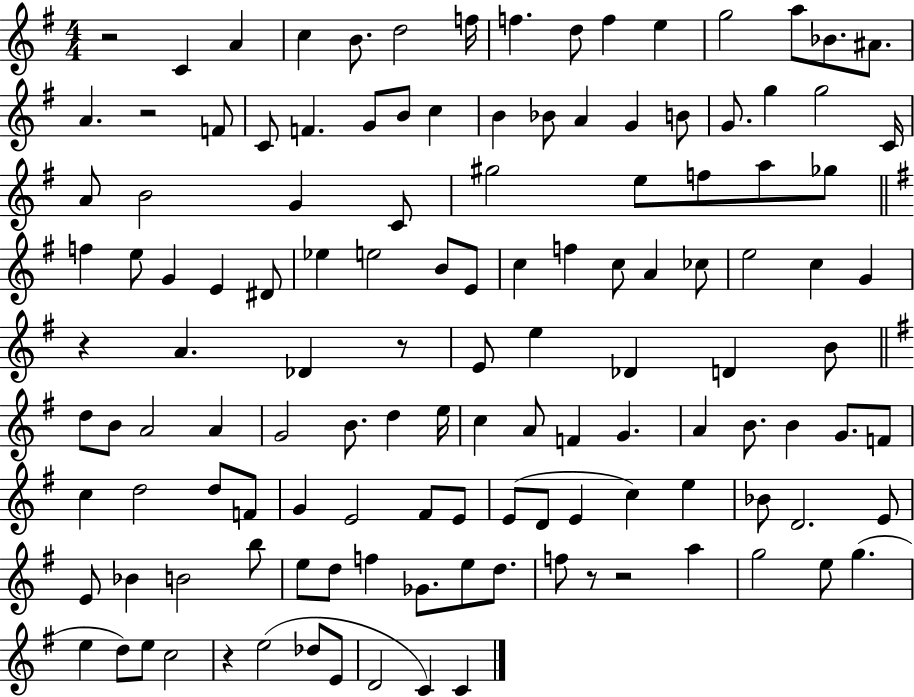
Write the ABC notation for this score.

X:1
T:
M:4/4
L:1/8
K:G
z4 C2 A2 | c2 B3/2 d4 =f/2 | =f3 d =f2 e2 | g4 a _B3/2 ^A3/2 |
A3 z4 =F | C =F3 G B c2 | B2 _B A2 G2 =B | G3/2 g2 g4 C/2 |
A B4 G2 C | ^g4 e =f a _g ||
K:G
=f2 e G2 E2 ^D | _e2 =e4 B =E | c2 =f2 c A2 _c | e4 c2 G2 |
z2 A3 _D2 z | E e2 _D2 =D2 B ||
K:G
d B A4 A2 | G4 B3/2 d2 e/2 | c2 A =F2 G3 | A2 B3/2 B2 G3/2 =F |
c2 d4 d =F | G2 E4 F E | (E D E2 c2) e2 | _B D6 E |
E _B2 =B4 =b | e d =f2 _G3/2 e d3/2 | =f z z4 a2 | g4 e (g3 |
e2 d) e c4 | z2 (e4 _d E | D4 C2) C2 |]